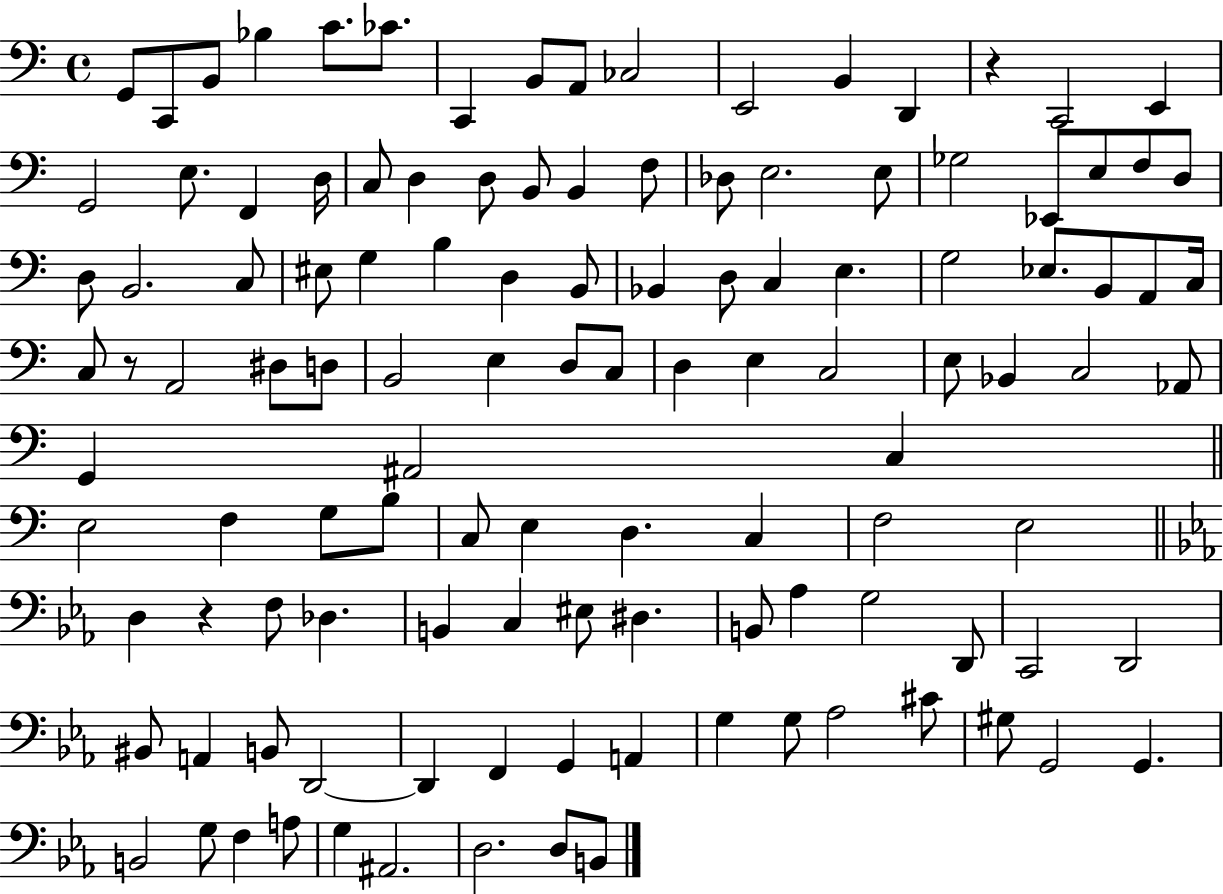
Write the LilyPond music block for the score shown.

{
  \clef bass
  \time 4/4
  \defaultTimeSignature
  \key c \major
  g,8 c,8 b,8 bes4 c'8. ces'8. | c,4 b,8 a,8 ces2 | e,2 b,4 d,4 | r4 c,2 e,4 | \break g,2 e8. f,4 d16 | c8 d4 d8 b,8 b,4 f8 | des8 e2. e8 | ges2 ees,8 e8 f8 d8 | \break d8 b,2. c8 | eis8 g4 b4 d4 b,8 | bes,4 d8 c4 e4. | g2 ees8. b,8 a,8 c16 | \break c8 r8 a,2 dis8 d8 | b,2 e4 d8 c8 | d4 e4 c2 | e8 bes,4 c2 aes,8 | \break g,4 ais,2 c4 | \bar "||" \break \key c \major e2 f4 g8 b8 | c8 e4 d4. c4 | f2 e2 | \bar "||" \break \key ees \major d4 r4 f8 des4. | b,4 c4 eis8 dis4. | b,8 aes4 g2 d,8 | c,2 d,2 | \break bis,8 a,4 b,8 d,2~ | d,4 f,4 g,4 a,4 | g4 g8 aes2 cis'8 | gis8 g,2 g,4. | \break b,2 g8 f4 a8 | g4 ais,2. | d2. d8 b,8 | \bar "|."
}